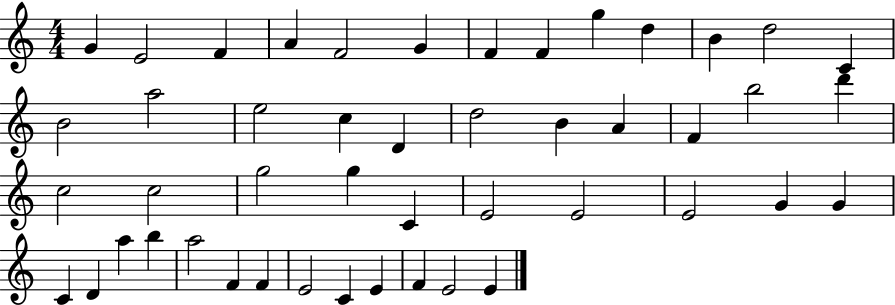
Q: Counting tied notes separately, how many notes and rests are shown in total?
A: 47